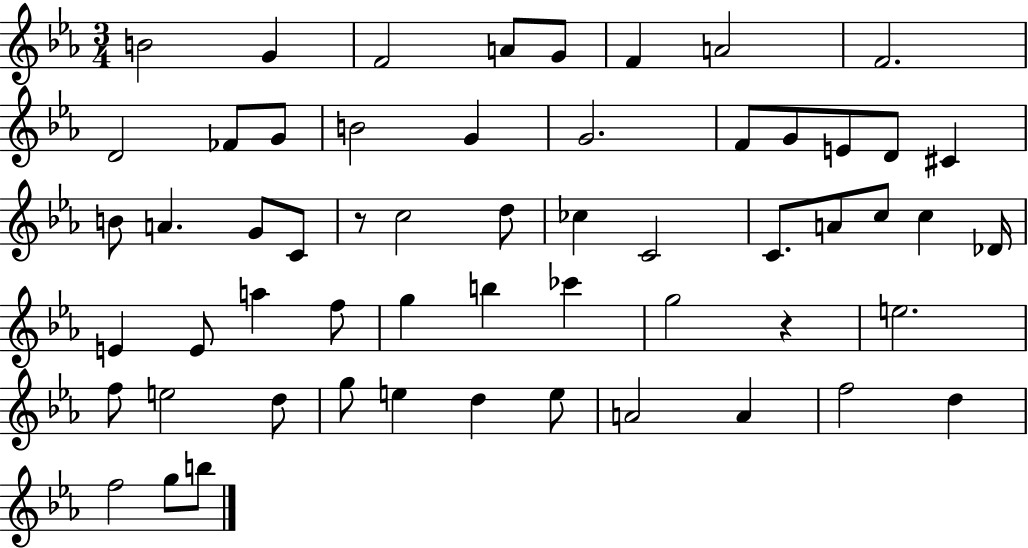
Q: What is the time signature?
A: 3/4